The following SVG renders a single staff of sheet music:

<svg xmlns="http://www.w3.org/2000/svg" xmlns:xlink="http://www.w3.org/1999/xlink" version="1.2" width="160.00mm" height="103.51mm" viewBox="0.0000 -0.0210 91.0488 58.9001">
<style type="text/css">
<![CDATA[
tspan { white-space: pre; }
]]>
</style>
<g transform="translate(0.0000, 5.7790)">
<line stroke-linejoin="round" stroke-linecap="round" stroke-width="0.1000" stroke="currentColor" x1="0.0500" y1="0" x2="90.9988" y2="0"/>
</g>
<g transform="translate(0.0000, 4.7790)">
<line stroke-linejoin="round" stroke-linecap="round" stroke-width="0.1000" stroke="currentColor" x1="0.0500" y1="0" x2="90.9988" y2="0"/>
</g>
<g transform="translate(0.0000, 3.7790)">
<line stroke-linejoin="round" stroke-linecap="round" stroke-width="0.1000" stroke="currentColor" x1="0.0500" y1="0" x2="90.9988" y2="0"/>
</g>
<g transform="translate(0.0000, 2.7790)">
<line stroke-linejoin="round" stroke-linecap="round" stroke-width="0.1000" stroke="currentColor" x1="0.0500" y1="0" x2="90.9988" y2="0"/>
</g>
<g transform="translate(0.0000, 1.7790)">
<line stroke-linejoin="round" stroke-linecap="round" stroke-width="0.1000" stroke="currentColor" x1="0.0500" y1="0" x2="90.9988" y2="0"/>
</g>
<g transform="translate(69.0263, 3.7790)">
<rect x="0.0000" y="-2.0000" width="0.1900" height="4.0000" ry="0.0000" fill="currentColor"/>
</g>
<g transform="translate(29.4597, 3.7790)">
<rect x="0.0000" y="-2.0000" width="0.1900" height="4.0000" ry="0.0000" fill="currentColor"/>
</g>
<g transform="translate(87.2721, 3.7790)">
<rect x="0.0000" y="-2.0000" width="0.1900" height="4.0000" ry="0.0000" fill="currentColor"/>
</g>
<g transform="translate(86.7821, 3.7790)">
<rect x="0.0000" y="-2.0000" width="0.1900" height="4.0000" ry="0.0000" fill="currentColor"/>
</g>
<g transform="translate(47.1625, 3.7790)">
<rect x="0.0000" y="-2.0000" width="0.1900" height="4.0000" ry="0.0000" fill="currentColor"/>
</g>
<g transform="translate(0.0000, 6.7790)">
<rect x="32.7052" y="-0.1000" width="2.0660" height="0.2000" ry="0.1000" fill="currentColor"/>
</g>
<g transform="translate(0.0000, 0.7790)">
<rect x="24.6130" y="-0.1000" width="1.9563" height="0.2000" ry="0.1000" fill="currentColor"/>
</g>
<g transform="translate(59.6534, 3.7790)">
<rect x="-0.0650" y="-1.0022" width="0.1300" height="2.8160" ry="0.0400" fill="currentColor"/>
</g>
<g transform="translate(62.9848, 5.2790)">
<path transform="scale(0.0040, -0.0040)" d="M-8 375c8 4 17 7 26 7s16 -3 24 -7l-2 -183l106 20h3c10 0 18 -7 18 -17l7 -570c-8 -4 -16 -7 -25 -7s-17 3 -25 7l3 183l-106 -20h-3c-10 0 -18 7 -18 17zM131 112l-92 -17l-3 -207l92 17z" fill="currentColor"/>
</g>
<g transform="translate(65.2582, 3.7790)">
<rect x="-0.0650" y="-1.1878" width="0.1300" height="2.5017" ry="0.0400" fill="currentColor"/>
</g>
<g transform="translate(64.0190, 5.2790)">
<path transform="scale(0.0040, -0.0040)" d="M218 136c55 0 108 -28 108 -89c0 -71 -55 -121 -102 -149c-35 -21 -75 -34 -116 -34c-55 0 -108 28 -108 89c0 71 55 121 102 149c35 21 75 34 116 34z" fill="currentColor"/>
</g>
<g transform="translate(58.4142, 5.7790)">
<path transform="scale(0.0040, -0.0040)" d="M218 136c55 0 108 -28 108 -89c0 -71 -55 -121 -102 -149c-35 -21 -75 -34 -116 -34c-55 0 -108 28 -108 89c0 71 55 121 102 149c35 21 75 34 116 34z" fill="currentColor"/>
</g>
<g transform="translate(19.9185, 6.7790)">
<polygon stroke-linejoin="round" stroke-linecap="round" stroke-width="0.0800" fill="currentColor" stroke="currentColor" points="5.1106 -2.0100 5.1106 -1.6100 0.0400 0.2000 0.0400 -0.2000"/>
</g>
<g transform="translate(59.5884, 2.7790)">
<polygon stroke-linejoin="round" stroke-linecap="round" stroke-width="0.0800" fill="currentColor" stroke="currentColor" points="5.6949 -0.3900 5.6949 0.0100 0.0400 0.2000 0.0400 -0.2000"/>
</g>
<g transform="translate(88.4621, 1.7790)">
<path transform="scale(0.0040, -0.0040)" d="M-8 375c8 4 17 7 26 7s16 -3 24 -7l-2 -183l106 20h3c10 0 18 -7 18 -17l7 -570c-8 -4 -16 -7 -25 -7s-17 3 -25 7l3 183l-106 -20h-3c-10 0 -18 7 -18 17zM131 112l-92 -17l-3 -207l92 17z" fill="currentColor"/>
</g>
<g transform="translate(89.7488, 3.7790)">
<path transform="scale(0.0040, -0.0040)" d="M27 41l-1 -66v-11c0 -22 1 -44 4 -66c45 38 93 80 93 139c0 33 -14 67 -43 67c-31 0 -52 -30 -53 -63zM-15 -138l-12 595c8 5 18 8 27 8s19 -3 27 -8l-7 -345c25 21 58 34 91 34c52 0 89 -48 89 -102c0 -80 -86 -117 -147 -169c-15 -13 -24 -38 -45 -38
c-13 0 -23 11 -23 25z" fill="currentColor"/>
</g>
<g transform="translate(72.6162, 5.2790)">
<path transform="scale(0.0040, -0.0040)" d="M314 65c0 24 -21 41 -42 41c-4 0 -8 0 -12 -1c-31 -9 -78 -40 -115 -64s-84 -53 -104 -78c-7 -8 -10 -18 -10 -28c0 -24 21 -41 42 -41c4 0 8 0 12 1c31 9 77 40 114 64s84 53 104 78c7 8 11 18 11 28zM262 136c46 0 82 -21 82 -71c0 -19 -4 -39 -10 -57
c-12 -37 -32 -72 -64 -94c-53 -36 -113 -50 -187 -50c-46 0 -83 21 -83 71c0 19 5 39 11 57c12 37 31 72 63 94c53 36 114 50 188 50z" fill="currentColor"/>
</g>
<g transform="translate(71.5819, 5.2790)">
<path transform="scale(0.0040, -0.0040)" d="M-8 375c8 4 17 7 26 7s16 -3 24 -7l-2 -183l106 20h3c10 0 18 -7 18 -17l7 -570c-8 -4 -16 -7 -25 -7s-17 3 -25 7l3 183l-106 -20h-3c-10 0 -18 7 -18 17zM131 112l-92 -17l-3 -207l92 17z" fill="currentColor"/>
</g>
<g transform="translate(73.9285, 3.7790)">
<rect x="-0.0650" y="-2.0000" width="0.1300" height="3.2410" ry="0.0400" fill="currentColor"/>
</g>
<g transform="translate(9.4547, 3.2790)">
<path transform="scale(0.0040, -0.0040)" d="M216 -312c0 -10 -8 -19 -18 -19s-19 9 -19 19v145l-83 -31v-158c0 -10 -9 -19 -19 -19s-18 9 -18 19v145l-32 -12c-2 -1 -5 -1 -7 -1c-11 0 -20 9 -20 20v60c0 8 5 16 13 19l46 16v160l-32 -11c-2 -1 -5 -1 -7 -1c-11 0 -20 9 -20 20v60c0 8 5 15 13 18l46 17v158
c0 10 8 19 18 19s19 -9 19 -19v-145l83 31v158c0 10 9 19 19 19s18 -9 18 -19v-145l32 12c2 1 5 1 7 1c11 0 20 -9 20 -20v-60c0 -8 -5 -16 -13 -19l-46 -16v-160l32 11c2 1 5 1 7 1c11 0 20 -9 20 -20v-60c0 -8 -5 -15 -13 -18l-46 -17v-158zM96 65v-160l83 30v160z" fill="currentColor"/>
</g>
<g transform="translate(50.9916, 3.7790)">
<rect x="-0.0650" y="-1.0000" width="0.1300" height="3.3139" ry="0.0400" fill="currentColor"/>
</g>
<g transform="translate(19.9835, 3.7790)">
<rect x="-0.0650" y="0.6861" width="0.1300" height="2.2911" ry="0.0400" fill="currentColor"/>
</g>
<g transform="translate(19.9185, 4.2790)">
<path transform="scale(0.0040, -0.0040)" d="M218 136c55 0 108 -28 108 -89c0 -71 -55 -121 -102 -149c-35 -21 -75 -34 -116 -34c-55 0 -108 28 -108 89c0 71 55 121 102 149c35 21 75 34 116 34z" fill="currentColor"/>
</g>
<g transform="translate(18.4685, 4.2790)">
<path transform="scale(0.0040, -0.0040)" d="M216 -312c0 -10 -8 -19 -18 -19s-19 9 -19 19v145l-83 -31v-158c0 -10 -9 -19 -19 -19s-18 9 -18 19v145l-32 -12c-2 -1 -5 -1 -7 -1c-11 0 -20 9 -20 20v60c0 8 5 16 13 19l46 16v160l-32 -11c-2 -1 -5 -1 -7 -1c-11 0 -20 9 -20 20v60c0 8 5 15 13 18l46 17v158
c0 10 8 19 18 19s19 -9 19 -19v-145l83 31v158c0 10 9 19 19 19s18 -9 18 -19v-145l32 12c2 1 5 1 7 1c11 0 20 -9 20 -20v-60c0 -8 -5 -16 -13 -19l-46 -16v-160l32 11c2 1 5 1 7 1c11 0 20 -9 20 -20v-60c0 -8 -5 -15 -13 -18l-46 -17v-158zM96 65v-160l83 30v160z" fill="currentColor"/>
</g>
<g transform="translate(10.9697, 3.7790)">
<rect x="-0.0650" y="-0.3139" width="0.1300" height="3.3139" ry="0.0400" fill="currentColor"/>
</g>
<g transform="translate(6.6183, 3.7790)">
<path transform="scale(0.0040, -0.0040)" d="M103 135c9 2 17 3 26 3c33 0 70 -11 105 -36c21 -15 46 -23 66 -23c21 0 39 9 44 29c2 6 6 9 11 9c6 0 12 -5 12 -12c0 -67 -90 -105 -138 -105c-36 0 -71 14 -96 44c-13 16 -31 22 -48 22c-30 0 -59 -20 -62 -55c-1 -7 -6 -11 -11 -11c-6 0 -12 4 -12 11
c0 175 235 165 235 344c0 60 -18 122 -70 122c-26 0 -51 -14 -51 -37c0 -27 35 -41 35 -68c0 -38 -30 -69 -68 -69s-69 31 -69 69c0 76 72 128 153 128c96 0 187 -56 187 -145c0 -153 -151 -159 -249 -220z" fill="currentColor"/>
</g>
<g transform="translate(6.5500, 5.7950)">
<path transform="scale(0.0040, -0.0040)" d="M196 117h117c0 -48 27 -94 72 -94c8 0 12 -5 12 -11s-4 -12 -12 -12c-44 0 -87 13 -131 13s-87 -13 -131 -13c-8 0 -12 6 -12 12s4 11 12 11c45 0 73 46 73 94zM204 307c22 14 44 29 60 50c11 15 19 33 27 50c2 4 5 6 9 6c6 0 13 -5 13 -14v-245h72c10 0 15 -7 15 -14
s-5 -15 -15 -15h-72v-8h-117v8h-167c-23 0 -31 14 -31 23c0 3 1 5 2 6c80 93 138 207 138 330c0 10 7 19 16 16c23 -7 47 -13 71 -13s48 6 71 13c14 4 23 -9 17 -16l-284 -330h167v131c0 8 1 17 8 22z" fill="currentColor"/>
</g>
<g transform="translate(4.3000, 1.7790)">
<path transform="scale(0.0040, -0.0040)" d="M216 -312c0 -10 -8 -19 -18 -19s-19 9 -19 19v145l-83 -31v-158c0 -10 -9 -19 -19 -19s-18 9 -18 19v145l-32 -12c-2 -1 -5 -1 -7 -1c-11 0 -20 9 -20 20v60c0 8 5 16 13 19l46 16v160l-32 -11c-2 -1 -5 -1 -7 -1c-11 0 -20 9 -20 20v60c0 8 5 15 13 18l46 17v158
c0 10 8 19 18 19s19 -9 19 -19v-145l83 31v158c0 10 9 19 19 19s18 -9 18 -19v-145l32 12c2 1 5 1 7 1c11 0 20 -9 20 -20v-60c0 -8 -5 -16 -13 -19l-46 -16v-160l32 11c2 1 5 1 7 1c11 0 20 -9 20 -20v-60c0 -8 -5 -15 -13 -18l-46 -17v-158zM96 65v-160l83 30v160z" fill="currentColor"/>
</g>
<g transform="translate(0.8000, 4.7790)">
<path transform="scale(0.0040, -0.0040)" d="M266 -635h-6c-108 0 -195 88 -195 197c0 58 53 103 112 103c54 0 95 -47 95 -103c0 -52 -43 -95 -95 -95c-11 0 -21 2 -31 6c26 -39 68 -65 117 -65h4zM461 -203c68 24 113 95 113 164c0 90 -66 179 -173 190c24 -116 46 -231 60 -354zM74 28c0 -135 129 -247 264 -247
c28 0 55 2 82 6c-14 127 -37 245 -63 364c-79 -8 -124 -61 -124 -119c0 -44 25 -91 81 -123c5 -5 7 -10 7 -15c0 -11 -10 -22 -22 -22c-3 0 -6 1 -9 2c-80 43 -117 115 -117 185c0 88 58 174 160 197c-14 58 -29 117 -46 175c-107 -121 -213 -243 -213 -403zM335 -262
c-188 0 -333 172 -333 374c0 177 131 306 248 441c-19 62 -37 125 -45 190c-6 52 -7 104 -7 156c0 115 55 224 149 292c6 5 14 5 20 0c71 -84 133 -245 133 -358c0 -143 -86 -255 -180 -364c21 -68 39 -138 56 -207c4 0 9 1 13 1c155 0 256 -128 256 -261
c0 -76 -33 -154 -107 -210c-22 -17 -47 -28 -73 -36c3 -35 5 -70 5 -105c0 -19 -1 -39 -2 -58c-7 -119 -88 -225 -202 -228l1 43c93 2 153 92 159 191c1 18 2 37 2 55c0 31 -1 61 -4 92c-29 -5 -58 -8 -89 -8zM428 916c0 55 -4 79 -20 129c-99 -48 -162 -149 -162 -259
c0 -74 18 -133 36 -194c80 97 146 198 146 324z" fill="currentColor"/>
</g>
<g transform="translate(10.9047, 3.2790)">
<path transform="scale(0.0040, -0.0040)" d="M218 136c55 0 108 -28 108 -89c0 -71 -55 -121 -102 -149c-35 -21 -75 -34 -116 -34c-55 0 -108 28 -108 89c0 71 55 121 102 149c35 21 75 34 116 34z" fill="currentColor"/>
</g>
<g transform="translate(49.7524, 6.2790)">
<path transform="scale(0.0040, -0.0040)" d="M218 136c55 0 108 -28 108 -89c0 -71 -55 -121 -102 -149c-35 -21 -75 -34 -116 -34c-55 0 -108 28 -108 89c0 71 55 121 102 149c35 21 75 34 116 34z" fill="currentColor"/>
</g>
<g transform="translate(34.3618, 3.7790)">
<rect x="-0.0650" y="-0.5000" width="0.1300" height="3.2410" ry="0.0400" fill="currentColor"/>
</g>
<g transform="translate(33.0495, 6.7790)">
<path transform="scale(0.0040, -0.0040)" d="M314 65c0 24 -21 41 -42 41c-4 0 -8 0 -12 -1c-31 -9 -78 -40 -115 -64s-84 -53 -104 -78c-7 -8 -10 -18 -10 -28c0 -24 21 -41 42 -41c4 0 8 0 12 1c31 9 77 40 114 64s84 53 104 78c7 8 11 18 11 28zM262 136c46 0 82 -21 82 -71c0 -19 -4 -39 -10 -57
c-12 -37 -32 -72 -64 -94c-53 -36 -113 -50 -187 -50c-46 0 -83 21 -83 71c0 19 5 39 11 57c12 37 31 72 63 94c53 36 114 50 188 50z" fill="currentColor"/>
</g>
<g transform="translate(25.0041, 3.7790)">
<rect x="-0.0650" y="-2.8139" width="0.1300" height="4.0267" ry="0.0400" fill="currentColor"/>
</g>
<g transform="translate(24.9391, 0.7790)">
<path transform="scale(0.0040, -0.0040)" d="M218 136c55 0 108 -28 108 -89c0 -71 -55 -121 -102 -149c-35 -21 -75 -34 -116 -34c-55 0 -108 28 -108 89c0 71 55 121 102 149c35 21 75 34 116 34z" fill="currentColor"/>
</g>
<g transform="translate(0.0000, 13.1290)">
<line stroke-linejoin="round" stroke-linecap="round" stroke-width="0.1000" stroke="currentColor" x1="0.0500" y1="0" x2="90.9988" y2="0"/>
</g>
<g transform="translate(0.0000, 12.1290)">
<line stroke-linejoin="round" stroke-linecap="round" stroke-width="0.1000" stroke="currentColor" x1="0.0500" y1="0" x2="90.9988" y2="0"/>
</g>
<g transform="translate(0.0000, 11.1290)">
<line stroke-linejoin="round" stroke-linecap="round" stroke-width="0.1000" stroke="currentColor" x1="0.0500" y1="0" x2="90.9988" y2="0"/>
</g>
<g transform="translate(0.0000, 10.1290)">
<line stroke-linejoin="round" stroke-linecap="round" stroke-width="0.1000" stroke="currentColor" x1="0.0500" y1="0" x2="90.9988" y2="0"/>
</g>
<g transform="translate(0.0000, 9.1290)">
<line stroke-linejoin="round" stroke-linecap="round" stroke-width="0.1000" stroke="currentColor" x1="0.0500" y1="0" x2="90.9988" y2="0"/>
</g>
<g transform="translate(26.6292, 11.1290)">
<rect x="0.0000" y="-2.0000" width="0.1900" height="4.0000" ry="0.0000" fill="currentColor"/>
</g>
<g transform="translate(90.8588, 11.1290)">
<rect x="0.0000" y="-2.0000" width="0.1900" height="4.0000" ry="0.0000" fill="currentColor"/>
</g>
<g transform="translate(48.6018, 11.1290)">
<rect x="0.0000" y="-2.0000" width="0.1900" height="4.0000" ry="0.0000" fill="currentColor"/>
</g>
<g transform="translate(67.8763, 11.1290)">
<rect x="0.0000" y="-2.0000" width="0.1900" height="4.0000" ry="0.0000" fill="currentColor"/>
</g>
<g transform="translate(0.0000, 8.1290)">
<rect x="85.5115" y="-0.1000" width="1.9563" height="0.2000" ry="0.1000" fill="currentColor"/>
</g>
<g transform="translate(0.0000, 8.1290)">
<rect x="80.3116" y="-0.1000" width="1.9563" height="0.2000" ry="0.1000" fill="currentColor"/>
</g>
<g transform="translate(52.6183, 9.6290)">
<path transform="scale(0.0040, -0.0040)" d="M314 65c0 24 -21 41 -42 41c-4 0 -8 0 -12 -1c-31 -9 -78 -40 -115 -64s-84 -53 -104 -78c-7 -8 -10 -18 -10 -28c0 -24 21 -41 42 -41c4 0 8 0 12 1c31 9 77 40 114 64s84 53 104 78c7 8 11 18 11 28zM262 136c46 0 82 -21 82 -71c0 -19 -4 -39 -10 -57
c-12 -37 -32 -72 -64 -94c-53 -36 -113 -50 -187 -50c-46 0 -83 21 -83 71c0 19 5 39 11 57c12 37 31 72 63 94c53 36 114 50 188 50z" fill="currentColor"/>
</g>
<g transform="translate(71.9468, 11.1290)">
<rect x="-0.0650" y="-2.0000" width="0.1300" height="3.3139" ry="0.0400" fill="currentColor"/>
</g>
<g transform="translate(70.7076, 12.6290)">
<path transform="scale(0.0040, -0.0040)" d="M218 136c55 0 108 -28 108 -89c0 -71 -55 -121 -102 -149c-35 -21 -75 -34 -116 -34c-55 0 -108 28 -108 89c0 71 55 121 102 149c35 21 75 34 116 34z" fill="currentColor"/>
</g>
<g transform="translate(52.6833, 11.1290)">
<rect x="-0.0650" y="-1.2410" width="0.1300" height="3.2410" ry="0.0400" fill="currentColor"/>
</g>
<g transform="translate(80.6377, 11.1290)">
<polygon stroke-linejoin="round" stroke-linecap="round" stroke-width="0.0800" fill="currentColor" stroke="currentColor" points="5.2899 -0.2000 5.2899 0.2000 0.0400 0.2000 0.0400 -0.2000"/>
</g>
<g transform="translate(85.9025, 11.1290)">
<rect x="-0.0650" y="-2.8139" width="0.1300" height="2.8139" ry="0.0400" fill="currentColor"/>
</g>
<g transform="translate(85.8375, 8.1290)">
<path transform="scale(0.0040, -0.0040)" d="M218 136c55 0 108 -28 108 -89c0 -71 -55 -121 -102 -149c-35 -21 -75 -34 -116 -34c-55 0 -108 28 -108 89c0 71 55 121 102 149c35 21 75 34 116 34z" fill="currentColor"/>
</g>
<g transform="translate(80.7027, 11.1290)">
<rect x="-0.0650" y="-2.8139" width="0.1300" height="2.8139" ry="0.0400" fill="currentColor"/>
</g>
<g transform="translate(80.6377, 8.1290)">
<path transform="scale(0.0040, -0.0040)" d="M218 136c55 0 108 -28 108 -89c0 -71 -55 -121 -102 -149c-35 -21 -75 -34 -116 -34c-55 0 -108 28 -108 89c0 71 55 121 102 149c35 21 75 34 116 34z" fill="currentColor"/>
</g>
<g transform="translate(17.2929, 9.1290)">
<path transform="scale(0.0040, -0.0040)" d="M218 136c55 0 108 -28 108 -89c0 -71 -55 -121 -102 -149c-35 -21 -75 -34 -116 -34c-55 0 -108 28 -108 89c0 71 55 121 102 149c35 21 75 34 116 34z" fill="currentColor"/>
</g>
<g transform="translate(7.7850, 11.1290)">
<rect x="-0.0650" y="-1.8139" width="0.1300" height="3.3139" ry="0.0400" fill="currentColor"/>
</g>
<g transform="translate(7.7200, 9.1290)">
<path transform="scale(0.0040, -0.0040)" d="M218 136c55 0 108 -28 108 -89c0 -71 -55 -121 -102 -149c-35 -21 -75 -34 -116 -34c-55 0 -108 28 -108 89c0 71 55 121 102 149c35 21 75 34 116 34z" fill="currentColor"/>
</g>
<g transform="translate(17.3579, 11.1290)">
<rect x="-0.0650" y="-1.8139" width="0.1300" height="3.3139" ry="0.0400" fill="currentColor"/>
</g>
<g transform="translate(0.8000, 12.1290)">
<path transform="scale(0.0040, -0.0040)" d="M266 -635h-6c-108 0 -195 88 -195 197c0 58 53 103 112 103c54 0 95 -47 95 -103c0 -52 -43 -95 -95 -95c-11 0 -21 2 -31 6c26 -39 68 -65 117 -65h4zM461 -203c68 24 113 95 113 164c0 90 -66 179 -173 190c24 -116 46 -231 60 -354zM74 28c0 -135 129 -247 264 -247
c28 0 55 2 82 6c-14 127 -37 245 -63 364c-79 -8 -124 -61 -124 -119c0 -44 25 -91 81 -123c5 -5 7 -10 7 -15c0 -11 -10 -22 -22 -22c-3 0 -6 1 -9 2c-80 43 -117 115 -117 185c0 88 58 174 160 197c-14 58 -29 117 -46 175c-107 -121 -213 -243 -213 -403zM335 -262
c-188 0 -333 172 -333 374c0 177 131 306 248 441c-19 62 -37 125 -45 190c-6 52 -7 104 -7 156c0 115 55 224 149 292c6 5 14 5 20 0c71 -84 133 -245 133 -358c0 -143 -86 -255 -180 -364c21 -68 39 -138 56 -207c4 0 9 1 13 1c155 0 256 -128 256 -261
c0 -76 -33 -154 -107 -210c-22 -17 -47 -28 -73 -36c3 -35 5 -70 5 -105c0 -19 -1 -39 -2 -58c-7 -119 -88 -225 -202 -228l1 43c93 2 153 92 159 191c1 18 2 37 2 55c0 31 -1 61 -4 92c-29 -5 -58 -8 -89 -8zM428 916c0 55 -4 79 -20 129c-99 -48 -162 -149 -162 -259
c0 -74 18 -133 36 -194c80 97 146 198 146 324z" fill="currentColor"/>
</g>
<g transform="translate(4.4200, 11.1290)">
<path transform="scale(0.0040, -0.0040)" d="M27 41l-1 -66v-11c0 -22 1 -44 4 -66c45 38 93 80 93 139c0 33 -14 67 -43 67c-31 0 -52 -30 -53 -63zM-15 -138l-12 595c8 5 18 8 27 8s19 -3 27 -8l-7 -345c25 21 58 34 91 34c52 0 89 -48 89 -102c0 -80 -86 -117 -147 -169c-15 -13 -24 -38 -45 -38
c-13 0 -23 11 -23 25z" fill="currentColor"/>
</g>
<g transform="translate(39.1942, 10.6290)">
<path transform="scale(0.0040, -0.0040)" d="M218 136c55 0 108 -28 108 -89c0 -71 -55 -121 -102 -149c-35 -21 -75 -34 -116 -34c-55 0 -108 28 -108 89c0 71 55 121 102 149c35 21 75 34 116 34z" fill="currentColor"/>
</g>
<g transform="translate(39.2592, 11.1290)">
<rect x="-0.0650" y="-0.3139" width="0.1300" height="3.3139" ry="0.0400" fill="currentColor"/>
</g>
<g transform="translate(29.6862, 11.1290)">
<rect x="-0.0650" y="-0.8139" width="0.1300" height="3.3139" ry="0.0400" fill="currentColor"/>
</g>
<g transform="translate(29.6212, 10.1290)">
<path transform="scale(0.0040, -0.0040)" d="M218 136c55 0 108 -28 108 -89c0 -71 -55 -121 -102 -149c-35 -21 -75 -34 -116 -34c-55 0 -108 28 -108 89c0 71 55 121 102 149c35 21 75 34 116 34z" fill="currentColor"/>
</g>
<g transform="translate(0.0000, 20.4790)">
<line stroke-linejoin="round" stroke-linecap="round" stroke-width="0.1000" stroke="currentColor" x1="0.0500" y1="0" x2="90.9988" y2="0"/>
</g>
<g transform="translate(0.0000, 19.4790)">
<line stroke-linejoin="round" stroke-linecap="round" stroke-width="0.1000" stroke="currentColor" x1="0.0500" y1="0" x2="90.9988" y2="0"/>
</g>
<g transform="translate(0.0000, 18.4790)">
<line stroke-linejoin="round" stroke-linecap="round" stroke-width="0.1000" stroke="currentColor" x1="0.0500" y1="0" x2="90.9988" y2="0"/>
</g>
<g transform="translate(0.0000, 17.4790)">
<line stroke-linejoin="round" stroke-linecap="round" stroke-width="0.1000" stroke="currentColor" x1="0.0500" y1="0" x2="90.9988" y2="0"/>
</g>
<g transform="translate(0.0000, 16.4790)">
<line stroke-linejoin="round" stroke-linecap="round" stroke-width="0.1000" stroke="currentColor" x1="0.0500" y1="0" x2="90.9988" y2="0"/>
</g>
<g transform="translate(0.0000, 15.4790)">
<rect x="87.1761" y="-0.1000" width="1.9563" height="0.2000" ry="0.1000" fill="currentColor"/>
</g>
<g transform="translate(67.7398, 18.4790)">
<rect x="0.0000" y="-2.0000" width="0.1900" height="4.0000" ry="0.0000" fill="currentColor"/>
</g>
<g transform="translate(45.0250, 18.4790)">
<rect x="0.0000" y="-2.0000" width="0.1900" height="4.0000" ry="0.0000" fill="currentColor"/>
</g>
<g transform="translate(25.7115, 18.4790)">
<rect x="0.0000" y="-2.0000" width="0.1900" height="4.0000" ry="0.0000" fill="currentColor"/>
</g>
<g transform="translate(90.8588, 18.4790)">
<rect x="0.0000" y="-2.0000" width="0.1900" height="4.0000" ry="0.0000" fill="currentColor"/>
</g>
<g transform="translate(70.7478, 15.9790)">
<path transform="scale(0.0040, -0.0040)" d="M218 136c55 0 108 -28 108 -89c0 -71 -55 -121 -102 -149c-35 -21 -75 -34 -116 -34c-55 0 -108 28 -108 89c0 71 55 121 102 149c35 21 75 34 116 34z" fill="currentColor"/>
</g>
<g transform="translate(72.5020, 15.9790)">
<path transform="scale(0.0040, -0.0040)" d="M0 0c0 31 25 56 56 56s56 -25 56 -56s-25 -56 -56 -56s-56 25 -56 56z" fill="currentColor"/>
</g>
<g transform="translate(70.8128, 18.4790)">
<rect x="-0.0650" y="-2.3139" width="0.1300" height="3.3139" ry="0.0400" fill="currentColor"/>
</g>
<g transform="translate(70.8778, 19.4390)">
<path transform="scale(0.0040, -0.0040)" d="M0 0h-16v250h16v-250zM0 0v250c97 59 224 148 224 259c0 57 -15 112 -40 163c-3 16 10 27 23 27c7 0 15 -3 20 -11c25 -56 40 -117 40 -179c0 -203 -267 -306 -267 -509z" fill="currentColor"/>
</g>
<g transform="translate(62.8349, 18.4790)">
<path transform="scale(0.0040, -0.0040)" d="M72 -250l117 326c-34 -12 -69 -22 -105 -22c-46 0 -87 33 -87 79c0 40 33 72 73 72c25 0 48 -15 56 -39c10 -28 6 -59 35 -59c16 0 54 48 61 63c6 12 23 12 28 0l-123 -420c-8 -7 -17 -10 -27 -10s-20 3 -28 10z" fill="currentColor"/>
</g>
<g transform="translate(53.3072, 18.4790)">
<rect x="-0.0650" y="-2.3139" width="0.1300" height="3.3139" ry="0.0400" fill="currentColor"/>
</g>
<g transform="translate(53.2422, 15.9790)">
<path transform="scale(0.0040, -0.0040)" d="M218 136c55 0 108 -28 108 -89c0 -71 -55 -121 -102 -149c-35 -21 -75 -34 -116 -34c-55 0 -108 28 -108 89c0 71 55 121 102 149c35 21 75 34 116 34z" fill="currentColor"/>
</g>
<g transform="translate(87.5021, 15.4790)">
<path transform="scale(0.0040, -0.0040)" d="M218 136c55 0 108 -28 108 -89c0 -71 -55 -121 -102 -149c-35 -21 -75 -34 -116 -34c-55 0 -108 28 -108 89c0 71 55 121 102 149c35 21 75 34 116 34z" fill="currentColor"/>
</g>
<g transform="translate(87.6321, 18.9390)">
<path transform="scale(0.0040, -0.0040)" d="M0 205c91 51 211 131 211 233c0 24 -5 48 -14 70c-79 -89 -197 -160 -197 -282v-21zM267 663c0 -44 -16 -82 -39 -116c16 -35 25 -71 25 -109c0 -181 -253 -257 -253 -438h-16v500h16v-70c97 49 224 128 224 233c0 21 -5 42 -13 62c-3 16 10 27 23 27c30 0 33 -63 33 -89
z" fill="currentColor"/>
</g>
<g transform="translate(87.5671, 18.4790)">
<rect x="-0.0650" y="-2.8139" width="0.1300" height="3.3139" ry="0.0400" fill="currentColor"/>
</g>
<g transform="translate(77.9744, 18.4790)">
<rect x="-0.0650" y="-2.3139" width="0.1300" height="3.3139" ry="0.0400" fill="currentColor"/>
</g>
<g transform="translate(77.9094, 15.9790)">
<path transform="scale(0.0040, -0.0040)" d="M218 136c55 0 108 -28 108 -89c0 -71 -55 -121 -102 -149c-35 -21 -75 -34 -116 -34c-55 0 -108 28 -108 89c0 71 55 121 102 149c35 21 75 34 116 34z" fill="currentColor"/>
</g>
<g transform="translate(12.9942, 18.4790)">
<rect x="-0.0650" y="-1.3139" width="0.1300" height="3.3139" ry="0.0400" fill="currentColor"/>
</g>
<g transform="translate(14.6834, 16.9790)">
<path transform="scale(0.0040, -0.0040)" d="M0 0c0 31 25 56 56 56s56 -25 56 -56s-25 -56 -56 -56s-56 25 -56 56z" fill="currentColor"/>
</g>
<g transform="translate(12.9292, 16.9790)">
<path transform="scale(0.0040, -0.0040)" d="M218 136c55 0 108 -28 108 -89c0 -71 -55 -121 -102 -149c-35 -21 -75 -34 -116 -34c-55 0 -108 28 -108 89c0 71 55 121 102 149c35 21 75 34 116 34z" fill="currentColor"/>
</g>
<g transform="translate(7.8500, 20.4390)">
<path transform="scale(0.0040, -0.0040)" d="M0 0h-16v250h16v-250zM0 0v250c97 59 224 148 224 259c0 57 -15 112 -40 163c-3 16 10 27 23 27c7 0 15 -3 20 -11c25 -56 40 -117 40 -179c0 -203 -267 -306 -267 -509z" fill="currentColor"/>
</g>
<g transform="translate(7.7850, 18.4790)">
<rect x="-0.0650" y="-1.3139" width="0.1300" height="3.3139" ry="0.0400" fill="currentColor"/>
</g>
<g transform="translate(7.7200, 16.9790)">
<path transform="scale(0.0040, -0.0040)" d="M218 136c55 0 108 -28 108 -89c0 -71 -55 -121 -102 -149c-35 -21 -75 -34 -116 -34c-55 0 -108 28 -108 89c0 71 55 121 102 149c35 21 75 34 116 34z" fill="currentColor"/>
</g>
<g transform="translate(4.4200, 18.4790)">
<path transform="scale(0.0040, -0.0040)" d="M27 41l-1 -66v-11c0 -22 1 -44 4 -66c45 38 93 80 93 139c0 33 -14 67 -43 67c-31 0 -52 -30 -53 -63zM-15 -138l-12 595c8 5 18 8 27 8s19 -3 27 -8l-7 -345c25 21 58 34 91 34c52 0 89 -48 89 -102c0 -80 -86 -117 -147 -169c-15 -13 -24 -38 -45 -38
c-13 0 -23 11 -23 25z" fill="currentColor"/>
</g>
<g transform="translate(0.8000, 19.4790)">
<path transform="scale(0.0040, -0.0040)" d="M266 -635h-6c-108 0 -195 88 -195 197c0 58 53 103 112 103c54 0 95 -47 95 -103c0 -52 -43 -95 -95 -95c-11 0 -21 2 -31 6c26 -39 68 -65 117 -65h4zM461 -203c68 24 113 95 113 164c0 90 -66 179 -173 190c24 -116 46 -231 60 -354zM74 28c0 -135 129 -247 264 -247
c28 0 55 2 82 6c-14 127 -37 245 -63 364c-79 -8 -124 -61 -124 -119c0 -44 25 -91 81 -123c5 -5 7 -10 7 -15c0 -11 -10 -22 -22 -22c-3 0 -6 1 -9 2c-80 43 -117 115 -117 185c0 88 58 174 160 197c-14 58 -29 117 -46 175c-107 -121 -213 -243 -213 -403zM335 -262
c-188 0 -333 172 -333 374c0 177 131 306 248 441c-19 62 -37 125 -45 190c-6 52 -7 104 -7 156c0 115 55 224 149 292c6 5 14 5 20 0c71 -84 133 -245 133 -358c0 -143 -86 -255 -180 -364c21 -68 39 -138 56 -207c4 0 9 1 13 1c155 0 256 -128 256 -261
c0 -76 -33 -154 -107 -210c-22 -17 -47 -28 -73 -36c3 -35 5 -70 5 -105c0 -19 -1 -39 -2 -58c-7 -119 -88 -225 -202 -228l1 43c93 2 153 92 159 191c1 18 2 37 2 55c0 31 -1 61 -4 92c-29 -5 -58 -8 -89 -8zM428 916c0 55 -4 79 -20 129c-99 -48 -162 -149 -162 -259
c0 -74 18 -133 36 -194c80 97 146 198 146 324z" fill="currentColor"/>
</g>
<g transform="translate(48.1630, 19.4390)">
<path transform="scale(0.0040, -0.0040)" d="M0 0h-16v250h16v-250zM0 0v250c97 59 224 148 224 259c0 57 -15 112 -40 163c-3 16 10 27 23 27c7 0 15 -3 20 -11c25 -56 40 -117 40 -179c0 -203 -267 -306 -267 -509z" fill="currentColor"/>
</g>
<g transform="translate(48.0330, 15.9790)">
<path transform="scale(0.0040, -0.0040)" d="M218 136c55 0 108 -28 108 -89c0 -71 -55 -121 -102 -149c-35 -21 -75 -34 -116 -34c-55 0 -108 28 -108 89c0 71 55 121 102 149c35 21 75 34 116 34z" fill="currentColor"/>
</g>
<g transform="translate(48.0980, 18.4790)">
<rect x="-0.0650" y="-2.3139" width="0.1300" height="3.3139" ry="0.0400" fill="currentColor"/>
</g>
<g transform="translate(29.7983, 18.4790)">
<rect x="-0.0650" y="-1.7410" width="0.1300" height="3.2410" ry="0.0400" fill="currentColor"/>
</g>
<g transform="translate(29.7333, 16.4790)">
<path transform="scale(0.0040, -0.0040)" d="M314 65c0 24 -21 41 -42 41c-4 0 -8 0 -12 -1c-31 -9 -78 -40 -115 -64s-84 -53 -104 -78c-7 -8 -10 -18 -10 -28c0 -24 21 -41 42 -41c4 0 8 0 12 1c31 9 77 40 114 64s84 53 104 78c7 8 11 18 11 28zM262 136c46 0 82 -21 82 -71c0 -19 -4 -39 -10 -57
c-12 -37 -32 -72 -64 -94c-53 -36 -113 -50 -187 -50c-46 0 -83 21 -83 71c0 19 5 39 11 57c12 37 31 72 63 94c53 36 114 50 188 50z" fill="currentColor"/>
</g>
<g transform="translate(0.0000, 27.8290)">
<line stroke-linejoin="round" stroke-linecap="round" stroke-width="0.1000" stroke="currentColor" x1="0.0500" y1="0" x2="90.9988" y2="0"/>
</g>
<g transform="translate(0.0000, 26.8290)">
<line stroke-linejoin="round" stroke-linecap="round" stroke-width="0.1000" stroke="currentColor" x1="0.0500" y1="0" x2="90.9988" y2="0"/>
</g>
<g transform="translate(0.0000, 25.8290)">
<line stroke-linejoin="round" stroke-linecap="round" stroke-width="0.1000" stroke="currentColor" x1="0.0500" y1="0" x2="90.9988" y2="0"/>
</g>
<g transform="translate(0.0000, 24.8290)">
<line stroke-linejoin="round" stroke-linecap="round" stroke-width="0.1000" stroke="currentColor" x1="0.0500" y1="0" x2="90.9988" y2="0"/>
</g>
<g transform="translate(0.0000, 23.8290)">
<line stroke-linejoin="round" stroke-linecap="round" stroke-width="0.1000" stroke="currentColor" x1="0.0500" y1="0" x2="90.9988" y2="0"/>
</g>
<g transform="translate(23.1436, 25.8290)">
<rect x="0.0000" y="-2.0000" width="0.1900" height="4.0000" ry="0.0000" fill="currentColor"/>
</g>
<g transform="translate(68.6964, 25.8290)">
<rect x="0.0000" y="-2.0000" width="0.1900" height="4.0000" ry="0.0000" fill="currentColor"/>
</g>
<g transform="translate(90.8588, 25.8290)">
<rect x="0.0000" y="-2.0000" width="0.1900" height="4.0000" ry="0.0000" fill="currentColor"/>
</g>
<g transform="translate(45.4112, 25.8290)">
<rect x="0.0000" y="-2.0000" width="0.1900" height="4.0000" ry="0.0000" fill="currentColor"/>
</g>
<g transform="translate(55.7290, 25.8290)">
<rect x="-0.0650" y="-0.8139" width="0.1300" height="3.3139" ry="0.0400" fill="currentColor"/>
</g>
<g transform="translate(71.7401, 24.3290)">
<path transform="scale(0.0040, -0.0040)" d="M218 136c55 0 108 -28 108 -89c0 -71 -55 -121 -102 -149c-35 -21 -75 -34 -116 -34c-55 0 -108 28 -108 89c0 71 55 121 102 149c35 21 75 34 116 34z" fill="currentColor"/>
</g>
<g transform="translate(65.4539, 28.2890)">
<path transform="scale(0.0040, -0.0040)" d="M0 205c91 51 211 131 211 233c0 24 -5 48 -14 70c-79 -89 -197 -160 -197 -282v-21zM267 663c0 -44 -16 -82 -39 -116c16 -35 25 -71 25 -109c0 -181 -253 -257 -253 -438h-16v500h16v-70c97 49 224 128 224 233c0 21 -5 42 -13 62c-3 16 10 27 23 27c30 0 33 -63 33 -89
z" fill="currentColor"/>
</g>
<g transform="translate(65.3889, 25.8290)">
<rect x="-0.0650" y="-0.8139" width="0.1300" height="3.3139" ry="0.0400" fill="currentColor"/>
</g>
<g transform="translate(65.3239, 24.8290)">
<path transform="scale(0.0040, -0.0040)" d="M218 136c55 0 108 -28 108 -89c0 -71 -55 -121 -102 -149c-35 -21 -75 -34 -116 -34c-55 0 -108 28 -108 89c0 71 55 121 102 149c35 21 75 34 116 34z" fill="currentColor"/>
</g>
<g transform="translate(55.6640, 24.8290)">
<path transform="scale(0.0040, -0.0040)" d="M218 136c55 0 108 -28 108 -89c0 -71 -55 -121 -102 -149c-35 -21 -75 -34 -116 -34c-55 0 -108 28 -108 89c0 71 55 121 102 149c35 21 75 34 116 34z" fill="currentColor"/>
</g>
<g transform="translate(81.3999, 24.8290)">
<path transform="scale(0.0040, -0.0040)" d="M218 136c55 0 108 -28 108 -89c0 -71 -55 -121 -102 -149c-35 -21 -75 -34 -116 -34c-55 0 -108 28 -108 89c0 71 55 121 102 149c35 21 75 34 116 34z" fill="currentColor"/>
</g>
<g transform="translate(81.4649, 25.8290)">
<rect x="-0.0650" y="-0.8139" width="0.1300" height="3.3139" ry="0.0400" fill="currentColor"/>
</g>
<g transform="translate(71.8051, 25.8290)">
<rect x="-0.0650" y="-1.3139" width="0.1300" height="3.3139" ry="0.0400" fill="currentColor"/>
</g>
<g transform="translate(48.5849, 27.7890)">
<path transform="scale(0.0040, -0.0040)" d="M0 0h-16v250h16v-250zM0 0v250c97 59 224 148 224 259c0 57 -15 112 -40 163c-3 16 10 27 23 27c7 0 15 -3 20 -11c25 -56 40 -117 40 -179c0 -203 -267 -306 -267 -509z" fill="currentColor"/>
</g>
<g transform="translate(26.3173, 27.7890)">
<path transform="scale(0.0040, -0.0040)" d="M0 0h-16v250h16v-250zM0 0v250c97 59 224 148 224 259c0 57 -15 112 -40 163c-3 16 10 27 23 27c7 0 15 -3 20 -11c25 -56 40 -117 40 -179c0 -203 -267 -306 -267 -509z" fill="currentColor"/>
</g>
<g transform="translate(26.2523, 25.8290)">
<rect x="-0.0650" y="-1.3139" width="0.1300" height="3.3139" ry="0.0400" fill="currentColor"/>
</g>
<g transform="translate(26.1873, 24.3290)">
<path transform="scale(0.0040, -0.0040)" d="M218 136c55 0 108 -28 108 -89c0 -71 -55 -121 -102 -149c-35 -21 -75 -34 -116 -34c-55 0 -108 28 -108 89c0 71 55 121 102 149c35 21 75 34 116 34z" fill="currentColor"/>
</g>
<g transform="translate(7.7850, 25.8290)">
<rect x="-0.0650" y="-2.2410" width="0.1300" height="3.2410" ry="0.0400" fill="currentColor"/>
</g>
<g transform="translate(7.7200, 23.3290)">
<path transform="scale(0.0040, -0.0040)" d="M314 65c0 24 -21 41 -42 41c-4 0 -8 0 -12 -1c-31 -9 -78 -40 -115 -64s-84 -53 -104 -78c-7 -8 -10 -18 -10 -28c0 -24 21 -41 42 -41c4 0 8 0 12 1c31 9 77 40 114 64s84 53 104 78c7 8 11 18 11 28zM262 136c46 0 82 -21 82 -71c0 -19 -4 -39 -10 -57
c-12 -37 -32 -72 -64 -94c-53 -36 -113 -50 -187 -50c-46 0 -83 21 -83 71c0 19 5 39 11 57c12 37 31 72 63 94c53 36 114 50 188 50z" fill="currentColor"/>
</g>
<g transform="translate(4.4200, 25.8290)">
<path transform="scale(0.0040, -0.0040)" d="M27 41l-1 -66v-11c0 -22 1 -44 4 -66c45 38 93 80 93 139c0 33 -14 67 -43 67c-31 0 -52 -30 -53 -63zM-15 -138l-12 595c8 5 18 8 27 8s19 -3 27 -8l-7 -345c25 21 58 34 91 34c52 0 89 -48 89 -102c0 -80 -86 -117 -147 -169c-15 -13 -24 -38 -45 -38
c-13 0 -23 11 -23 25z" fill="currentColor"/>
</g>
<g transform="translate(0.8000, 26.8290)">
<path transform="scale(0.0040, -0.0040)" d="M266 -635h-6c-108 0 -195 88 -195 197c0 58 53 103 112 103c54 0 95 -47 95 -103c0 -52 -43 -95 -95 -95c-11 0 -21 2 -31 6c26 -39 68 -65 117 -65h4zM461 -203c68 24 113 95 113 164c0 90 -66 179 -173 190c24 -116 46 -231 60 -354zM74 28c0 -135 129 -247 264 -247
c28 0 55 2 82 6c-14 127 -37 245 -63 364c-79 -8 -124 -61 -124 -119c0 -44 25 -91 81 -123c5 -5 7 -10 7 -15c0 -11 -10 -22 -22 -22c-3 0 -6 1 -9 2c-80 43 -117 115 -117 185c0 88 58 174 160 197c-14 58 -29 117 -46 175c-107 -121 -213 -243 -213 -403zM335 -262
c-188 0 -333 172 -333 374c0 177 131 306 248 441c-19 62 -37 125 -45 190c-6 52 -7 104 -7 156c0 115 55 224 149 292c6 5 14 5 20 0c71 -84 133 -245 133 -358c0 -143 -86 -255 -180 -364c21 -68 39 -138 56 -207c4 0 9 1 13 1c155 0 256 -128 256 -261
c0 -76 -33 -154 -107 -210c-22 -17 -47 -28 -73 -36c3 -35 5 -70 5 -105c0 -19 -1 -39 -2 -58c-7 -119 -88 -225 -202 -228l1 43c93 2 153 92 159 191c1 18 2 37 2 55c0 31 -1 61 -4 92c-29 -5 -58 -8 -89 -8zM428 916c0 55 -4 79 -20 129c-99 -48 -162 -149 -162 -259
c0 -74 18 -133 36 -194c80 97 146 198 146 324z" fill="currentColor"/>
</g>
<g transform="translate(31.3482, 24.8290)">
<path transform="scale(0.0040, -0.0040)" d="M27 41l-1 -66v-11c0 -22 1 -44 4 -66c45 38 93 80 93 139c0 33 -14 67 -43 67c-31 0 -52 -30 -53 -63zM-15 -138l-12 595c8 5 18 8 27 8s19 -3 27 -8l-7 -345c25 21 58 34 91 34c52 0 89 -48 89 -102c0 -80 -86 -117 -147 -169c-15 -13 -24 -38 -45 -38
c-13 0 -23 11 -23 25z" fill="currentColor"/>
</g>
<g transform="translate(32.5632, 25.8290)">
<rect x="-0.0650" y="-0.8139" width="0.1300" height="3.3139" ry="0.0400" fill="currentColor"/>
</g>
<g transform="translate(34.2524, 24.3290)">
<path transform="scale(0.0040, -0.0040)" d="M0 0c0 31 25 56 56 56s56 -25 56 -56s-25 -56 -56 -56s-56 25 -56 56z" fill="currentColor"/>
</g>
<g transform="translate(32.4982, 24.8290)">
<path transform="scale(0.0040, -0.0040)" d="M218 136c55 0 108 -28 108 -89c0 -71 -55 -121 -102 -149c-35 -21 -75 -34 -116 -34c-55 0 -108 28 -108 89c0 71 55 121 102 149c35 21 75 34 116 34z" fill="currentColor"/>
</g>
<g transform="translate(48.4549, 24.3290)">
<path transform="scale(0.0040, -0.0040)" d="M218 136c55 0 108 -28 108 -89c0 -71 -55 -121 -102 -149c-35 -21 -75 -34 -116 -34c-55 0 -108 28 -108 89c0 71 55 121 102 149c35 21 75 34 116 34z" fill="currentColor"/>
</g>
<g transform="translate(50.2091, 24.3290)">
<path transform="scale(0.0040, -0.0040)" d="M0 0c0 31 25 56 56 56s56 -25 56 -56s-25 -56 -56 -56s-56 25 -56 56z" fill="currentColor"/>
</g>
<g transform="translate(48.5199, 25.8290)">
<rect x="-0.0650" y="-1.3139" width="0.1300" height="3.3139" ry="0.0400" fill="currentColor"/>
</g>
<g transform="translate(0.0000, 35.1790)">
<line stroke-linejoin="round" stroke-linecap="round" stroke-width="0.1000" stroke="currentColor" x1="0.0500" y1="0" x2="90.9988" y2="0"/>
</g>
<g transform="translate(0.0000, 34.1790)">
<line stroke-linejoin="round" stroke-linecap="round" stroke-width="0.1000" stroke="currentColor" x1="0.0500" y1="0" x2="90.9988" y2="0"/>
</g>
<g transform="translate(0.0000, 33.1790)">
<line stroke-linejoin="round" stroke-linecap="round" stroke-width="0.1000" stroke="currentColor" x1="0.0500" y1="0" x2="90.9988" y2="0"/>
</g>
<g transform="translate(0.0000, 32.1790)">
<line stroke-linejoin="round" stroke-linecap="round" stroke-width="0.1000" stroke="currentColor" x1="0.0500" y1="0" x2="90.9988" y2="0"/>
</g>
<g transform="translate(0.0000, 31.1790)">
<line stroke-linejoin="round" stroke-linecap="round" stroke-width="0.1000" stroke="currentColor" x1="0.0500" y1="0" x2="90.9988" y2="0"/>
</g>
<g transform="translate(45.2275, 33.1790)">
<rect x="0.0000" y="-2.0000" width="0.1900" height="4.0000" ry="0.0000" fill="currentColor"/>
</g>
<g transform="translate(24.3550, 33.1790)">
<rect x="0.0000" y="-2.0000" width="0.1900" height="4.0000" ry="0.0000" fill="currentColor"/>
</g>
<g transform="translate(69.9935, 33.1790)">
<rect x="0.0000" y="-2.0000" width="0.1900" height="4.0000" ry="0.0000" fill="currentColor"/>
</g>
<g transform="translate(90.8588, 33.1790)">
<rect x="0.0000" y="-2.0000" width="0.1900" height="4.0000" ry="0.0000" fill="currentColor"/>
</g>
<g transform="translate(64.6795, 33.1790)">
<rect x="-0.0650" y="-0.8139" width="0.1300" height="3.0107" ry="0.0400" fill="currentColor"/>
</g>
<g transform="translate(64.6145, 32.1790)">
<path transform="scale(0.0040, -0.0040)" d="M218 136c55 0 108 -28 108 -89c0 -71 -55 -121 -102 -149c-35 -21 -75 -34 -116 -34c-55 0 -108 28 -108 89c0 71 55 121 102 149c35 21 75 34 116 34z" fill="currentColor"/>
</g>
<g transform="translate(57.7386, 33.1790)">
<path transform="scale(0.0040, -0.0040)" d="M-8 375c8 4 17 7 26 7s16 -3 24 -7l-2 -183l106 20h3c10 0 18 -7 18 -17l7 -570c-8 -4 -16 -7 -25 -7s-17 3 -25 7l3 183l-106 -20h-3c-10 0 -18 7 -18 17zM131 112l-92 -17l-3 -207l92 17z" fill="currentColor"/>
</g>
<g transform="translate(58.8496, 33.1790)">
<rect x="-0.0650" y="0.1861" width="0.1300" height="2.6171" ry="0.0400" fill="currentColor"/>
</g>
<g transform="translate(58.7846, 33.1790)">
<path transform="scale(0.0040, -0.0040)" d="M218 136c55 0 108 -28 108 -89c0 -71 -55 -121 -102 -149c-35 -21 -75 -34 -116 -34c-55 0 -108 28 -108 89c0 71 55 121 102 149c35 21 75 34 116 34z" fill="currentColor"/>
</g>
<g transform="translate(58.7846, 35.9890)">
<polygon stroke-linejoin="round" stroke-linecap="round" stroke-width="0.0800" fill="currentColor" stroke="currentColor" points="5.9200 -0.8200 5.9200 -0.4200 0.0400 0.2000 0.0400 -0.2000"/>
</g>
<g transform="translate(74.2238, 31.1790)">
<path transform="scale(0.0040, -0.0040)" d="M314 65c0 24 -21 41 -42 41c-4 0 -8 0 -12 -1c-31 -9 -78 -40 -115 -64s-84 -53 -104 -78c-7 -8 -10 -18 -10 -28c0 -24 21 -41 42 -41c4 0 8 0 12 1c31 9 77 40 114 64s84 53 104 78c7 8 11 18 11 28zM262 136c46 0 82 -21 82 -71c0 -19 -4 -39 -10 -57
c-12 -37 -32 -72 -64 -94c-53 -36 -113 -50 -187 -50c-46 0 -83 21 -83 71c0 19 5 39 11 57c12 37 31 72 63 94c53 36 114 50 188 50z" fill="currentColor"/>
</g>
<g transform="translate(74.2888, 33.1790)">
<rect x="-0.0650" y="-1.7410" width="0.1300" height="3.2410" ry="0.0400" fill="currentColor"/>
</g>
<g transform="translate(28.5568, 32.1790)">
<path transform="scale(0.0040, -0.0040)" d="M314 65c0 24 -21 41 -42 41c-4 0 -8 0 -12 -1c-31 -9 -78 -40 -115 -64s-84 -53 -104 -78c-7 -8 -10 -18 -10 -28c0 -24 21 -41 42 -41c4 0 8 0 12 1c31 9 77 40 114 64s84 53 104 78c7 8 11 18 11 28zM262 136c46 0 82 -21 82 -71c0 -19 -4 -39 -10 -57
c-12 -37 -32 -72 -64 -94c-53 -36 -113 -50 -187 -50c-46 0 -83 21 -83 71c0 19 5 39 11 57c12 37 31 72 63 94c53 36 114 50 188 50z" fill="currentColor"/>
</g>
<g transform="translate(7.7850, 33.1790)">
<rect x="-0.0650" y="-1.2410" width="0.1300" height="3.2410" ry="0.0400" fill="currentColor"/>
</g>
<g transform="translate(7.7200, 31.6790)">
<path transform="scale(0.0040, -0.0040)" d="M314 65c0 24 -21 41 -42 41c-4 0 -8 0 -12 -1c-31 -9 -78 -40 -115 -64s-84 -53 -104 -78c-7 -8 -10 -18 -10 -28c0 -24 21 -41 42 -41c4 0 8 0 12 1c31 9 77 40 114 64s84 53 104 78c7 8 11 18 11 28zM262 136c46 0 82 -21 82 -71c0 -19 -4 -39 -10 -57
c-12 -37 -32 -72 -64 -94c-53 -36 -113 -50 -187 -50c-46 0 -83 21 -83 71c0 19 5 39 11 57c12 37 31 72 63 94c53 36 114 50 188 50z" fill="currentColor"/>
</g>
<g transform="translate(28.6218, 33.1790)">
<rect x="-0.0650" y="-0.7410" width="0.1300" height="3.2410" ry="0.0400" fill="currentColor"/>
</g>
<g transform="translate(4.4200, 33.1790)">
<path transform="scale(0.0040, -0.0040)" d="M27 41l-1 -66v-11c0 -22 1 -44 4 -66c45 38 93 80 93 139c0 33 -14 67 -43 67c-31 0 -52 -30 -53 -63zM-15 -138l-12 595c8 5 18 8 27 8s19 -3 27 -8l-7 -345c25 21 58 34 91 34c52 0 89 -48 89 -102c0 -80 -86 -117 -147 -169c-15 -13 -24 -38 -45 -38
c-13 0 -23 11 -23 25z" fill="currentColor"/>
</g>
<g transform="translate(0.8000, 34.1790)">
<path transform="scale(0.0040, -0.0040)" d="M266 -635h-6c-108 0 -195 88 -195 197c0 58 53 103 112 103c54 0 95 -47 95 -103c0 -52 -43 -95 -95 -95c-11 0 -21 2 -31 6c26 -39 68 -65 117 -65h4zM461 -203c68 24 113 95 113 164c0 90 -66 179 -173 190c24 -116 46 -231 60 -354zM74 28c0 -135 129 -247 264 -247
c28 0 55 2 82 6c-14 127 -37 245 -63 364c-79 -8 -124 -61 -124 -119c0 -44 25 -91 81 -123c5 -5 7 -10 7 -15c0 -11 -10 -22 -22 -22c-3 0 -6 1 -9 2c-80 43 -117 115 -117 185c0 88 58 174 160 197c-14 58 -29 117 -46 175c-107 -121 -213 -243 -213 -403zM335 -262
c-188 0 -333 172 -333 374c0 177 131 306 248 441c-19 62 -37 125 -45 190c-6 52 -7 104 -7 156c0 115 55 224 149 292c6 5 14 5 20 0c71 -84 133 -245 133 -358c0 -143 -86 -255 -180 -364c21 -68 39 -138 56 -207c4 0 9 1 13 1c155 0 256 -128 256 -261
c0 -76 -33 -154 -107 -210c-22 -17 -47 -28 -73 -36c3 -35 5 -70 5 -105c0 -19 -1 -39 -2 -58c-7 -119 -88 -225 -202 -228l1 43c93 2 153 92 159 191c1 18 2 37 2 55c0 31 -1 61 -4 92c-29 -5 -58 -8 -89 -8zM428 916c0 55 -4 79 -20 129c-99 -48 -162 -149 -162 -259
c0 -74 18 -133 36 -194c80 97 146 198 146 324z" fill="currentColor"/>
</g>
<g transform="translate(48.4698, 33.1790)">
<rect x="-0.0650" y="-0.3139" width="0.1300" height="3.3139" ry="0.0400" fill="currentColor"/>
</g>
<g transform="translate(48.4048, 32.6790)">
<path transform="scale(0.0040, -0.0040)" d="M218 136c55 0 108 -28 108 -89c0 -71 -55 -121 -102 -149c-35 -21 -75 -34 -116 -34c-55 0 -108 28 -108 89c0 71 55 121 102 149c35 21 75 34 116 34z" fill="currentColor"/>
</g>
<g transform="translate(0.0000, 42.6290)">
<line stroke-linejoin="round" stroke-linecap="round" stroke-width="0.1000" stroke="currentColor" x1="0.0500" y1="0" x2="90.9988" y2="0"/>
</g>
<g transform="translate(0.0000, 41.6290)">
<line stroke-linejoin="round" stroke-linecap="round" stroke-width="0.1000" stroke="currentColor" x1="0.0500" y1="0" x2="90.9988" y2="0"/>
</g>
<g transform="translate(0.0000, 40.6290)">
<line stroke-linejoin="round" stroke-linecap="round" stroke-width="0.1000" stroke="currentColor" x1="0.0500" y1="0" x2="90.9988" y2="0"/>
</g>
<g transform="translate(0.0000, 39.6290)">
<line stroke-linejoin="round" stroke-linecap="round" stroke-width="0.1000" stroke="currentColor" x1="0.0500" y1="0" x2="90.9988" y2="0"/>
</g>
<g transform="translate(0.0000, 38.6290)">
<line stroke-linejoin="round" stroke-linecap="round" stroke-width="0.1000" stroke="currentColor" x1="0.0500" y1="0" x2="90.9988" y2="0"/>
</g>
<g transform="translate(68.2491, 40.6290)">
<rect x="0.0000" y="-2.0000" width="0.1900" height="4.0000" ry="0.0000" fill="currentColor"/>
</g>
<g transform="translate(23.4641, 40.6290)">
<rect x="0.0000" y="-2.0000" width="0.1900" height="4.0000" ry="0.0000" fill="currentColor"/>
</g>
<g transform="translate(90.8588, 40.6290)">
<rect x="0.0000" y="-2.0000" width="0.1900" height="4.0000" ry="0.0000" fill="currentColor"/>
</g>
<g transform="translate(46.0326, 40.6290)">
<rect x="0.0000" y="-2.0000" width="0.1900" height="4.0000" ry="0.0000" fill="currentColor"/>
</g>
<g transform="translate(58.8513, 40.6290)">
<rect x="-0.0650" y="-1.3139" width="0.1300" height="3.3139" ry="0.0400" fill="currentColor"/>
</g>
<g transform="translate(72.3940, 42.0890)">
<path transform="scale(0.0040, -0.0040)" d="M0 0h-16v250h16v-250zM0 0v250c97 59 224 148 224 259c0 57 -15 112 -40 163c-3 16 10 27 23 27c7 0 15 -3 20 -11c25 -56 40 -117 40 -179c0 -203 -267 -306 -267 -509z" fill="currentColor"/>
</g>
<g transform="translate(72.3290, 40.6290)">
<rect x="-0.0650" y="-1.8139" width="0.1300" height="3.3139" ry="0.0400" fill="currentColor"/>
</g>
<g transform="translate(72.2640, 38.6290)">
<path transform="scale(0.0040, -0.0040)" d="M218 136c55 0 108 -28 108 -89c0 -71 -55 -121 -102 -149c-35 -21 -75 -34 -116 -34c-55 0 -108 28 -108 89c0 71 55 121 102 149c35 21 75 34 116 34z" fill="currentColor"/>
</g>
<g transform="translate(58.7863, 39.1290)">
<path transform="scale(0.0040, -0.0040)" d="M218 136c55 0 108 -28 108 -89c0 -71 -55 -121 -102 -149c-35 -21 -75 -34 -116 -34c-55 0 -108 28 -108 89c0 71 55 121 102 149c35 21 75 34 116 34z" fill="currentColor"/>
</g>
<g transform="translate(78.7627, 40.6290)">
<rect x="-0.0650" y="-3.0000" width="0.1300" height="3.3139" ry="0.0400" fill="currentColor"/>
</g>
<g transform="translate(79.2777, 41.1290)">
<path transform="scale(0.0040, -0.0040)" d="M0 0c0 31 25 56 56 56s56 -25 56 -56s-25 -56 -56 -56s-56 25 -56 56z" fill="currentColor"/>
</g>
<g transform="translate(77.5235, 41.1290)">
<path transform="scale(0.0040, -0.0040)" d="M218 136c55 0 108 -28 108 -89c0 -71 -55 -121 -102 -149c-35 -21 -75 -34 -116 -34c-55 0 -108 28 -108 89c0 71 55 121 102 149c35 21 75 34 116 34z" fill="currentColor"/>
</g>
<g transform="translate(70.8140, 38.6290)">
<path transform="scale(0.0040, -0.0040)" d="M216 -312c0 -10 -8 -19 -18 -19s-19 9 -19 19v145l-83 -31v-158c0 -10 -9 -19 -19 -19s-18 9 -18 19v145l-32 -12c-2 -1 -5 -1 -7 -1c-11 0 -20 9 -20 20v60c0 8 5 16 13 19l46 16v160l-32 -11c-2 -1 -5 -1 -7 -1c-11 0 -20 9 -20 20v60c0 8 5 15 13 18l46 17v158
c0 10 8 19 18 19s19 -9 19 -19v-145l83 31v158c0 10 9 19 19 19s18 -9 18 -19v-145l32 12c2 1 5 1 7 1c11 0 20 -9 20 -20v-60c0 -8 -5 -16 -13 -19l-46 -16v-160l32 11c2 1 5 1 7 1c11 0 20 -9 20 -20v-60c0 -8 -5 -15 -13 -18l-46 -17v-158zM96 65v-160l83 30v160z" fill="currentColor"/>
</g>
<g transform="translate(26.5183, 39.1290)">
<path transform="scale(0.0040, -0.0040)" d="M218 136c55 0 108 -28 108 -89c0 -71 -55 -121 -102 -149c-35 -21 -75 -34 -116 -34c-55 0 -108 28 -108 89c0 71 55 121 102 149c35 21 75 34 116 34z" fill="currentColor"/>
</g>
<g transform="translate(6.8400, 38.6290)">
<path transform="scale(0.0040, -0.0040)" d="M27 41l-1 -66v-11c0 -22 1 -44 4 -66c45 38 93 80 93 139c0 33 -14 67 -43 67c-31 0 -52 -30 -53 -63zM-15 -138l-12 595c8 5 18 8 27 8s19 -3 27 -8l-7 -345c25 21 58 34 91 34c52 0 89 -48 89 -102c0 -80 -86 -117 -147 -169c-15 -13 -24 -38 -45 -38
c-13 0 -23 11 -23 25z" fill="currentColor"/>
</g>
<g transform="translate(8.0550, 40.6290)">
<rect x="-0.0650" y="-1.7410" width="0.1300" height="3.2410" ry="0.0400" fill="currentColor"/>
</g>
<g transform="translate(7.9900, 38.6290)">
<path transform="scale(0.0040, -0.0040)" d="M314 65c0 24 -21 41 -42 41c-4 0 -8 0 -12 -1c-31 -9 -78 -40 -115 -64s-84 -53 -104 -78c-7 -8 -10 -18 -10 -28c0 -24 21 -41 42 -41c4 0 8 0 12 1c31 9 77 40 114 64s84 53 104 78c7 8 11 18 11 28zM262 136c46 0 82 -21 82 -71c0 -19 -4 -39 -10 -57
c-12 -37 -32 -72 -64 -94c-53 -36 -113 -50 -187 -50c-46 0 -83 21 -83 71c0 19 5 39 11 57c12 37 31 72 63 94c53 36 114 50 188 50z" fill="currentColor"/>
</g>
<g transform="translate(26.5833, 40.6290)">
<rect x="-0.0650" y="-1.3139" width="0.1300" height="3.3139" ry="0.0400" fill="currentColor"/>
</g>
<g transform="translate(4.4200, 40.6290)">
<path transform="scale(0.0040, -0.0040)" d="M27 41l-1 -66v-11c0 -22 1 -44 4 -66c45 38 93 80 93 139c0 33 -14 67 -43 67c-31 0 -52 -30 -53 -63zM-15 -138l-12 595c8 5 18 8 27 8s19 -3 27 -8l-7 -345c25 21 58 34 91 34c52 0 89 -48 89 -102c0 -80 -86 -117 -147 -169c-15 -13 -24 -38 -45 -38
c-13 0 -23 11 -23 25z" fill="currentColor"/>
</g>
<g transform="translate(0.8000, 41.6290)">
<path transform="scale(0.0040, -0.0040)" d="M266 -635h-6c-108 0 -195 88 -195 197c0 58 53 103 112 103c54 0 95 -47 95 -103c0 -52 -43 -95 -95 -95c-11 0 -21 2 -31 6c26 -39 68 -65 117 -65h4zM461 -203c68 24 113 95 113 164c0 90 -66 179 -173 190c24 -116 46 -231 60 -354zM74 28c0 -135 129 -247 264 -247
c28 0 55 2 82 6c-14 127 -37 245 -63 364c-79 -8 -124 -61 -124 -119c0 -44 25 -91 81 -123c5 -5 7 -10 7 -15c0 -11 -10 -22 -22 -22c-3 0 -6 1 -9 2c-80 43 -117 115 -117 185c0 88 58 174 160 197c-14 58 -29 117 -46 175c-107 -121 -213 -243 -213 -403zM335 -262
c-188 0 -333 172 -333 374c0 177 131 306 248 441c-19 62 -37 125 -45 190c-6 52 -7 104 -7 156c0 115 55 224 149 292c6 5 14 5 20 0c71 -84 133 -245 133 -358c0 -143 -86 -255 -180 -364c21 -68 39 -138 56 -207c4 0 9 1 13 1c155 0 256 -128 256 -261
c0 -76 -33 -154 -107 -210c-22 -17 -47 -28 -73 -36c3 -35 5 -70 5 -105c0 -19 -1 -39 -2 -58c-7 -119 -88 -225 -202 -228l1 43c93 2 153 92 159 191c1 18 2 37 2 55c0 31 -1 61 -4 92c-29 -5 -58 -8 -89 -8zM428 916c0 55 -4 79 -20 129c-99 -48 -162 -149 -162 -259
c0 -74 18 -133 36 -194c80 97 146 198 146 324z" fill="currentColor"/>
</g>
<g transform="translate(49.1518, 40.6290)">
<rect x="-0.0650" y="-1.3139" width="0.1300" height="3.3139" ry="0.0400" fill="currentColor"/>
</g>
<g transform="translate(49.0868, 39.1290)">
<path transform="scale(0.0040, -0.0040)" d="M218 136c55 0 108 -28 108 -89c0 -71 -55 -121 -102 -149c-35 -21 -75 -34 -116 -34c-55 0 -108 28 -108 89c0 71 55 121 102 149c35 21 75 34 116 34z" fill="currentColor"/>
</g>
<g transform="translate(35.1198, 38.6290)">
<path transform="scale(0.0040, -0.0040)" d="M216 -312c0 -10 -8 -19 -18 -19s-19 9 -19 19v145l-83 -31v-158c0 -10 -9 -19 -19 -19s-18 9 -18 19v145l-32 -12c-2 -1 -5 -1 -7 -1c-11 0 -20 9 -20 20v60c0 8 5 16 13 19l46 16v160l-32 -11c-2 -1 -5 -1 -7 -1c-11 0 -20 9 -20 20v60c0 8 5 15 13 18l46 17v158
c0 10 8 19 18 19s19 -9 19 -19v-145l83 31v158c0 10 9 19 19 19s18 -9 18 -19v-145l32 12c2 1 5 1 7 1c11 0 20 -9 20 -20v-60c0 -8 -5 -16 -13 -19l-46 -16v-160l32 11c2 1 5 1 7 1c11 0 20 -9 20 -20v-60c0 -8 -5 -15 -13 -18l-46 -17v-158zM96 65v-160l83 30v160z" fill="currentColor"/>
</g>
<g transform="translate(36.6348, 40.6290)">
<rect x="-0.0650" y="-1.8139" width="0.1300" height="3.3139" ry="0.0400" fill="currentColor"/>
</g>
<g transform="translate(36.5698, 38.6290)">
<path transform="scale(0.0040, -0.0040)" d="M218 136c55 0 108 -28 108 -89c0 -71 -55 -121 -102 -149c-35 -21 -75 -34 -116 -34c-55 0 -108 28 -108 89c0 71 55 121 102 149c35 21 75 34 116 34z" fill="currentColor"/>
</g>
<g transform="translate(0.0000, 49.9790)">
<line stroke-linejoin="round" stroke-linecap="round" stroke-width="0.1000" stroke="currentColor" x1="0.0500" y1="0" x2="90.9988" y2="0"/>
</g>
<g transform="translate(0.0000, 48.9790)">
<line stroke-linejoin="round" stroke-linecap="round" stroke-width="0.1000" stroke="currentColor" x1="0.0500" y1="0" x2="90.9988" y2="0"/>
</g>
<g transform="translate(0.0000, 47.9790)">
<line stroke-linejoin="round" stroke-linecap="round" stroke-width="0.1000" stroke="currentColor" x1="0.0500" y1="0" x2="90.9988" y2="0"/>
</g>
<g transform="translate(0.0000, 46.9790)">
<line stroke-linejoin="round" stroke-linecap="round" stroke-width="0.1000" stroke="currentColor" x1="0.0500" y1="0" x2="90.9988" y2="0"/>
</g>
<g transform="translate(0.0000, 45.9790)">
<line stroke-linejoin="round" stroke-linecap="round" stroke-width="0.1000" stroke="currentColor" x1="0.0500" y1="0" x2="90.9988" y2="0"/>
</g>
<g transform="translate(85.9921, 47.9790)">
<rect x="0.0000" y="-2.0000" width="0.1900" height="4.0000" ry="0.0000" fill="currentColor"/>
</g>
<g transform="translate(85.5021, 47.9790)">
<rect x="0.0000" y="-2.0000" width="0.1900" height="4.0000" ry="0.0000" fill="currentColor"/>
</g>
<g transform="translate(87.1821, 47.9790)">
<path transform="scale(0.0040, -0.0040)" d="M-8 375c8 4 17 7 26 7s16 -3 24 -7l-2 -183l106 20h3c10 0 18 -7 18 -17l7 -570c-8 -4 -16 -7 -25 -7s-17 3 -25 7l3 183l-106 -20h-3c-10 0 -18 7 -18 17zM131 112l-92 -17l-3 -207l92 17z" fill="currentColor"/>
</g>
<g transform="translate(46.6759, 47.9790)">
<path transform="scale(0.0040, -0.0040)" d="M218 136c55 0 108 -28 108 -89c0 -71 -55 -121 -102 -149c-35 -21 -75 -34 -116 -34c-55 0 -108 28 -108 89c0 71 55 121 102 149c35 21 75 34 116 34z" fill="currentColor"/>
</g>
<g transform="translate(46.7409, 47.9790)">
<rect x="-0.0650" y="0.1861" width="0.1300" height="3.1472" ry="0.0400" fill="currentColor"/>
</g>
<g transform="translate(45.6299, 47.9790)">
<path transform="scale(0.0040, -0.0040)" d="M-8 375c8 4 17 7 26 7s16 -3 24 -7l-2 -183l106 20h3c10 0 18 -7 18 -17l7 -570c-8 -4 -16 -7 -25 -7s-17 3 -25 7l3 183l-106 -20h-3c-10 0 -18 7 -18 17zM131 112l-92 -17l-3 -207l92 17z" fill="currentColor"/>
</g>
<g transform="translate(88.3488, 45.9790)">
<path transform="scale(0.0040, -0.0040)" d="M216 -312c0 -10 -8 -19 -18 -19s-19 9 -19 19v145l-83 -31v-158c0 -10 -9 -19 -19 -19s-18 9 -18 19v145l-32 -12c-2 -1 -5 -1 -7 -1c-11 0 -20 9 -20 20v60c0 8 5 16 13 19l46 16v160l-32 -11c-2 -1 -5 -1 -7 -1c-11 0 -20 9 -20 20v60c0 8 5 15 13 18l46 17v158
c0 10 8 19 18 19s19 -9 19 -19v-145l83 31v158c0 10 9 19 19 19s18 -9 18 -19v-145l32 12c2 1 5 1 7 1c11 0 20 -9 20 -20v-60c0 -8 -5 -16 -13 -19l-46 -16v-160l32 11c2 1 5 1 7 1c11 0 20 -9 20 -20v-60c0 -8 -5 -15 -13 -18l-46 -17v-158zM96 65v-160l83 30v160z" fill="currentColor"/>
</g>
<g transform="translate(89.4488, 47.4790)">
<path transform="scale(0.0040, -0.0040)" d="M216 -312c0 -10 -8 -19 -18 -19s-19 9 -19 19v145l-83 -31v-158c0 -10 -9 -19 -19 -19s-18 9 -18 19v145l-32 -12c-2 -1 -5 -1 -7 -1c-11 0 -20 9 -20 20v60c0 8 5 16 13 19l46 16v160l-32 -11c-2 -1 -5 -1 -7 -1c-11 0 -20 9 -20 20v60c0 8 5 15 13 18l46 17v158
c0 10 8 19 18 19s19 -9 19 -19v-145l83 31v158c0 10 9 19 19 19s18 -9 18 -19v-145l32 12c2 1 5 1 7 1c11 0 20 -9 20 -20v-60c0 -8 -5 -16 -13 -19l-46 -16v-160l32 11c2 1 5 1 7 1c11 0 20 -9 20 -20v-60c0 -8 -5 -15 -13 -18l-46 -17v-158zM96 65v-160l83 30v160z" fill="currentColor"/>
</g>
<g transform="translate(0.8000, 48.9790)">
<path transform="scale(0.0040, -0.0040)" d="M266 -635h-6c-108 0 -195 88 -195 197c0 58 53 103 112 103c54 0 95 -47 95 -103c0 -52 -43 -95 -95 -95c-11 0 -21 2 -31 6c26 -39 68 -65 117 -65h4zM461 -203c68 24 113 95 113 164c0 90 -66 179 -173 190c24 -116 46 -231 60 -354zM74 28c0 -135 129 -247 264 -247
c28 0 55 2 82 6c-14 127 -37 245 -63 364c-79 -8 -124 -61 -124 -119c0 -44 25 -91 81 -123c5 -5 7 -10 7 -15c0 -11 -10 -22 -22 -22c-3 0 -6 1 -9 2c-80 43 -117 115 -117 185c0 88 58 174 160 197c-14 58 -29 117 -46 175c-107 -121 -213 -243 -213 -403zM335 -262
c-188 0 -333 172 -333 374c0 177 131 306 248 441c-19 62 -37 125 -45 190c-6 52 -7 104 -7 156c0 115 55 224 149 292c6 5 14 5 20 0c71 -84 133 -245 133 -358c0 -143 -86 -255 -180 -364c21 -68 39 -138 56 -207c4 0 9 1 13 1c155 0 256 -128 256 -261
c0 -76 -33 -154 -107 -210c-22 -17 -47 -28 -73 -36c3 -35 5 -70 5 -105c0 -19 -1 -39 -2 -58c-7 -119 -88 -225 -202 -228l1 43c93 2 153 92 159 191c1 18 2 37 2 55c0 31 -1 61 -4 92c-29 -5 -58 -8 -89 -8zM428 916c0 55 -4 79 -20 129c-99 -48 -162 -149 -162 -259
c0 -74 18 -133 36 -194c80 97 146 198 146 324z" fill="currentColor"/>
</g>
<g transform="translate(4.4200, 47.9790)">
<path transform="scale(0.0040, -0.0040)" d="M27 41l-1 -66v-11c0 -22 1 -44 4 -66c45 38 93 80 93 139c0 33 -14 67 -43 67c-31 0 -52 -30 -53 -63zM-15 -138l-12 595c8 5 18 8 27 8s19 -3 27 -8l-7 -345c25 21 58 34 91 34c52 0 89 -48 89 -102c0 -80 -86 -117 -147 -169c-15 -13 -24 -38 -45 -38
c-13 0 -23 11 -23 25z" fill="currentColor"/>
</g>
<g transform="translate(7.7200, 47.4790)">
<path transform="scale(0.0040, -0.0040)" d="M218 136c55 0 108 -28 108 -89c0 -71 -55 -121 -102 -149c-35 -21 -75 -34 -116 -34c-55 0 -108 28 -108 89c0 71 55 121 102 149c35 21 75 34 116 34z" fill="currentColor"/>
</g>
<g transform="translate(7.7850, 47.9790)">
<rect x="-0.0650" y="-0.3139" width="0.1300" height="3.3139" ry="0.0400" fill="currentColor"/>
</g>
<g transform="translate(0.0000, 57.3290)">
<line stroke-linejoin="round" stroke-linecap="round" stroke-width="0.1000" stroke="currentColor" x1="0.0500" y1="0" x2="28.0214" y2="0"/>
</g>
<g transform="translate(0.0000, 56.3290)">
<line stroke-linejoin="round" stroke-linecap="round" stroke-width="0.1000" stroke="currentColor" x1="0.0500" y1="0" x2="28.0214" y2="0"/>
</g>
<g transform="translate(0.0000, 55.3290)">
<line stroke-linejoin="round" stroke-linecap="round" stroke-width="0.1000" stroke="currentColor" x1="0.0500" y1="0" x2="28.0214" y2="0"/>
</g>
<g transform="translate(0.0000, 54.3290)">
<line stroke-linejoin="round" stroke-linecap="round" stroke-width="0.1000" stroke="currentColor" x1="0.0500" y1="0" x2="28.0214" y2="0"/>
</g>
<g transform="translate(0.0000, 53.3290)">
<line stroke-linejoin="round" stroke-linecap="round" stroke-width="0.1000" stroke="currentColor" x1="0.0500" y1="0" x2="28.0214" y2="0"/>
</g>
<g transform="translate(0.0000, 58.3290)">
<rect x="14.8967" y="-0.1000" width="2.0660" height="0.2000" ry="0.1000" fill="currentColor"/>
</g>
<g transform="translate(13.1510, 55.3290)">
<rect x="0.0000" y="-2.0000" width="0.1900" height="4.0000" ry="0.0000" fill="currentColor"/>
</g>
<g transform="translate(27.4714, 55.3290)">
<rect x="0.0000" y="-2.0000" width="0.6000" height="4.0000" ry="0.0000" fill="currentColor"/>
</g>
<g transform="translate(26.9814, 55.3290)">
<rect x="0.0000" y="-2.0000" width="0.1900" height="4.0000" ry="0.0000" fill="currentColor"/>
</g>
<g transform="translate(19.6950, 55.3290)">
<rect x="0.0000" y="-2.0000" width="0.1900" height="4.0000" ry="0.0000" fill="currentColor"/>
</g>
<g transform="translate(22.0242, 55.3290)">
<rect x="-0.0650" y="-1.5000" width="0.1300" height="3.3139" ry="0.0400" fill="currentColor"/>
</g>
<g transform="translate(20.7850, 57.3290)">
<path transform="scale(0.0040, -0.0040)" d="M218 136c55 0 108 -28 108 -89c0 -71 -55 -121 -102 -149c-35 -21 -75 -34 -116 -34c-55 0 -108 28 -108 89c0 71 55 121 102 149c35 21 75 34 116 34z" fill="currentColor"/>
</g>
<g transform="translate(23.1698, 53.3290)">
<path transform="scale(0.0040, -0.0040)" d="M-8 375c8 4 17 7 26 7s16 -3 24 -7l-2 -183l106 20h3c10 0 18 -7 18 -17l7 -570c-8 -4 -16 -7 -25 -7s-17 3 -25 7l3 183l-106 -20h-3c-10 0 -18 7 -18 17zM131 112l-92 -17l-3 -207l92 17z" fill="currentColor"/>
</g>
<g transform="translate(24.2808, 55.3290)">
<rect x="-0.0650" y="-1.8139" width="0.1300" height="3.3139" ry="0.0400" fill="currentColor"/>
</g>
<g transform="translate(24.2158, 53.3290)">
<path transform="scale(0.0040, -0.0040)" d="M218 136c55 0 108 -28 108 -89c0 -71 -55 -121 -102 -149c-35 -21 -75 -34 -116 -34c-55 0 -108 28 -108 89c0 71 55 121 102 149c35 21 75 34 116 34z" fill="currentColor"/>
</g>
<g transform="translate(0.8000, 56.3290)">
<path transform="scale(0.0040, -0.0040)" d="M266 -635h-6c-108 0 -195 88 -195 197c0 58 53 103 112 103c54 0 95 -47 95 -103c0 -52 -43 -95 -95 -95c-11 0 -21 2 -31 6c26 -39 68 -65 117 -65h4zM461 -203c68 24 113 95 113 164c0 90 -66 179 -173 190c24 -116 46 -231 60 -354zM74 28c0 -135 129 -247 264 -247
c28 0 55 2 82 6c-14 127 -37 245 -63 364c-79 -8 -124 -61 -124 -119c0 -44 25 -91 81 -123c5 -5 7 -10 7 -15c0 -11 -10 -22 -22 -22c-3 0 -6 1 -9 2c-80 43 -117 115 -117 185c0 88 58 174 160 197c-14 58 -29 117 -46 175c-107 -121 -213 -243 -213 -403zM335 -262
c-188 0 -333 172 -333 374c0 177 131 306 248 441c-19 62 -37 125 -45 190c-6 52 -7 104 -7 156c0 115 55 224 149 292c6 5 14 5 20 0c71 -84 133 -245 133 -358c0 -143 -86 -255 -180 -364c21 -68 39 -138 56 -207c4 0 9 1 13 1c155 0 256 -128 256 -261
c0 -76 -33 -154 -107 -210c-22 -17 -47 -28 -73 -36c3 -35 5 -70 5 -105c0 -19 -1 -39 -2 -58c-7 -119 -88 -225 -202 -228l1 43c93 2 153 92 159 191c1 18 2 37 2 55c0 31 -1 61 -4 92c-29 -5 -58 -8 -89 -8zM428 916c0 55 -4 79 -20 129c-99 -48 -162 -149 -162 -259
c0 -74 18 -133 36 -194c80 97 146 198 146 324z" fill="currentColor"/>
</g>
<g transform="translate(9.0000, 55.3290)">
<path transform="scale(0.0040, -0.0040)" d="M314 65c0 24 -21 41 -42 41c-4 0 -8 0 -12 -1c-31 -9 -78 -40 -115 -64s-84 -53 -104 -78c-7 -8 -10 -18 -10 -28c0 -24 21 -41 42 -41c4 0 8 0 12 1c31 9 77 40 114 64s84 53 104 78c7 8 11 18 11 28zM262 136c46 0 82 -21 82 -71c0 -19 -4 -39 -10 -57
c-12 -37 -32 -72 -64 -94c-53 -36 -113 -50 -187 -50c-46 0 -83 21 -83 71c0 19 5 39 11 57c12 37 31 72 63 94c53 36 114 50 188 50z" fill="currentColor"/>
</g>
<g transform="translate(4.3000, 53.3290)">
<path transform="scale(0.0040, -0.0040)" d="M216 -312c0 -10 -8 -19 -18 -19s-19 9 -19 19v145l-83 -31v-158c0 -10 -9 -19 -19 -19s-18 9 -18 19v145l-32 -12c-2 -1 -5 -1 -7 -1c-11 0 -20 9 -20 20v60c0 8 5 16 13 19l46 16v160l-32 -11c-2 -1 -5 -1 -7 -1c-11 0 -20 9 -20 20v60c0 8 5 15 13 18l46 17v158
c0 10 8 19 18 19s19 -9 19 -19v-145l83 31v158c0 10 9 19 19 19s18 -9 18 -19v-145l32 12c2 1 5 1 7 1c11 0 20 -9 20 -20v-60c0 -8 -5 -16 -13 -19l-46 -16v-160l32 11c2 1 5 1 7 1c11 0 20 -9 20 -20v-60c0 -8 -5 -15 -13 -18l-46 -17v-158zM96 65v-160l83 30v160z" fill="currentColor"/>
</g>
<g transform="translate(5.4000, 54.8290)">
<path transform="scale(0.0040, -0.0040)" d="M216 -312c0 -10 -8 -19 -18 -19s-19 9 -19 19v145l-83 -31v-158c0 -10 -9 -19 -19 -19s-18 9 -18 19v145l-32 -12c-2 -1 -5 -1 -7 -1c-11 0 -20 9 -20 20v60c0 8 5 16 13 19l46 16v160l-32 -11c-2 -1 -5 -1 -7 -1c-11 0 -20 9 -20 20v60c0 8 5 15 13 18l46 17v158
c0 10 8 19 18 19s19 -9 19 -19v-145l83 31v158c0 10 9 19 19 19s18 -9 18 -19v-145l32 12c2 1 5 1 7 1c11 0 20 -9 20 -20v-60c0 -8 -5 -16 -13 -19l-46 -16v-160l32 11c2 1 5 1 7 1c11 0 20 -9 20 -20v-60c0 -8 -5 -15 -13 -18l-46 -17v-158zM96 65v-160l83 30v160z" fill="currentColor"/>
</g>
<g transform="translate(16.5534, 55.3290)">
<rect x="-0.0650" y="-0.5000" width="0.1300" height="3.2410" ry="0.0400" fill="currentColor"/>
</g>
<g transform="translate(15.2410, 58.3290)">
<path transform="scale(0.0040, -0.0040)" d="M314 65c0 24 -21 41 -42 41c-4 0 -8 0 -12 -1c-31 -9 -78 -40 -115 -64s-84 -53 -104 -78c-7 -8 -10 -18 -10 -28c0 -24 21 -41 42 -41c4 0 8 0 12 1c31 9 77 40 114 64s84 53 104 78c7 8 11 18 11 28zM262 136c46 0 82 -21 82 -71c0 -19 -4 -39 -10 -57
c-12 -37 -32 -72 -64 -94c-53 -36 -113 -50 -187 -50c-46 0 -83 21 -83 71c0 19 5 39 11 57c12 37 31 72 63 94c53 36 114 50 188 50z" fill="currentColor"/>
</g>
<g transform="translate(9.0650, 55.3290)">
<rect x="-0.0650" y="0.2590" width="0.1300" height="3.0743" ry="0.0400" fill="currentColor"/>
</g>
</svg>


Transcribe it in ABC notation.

X:1
T:
M:2/4
L:1/8
K:G
^c2 ^A =a | C4 | D2 E =F | =F4 ||
K:F
f2 f2 | d2 c2 | e4 | F2 a a |
e e3 | f4 | g g2 z | g3/2 g2 a/2 |
g4 | e _d3 | e3/2 d2 d/2 | e2 d2 |
e4 | d4 | c2 =B d | f4 |
_f4 | e2 ^f2 | e2 e2 | ^f A3 |
c2 =B2 ||
K:D
B4 | C4 | E2 =f2 |]